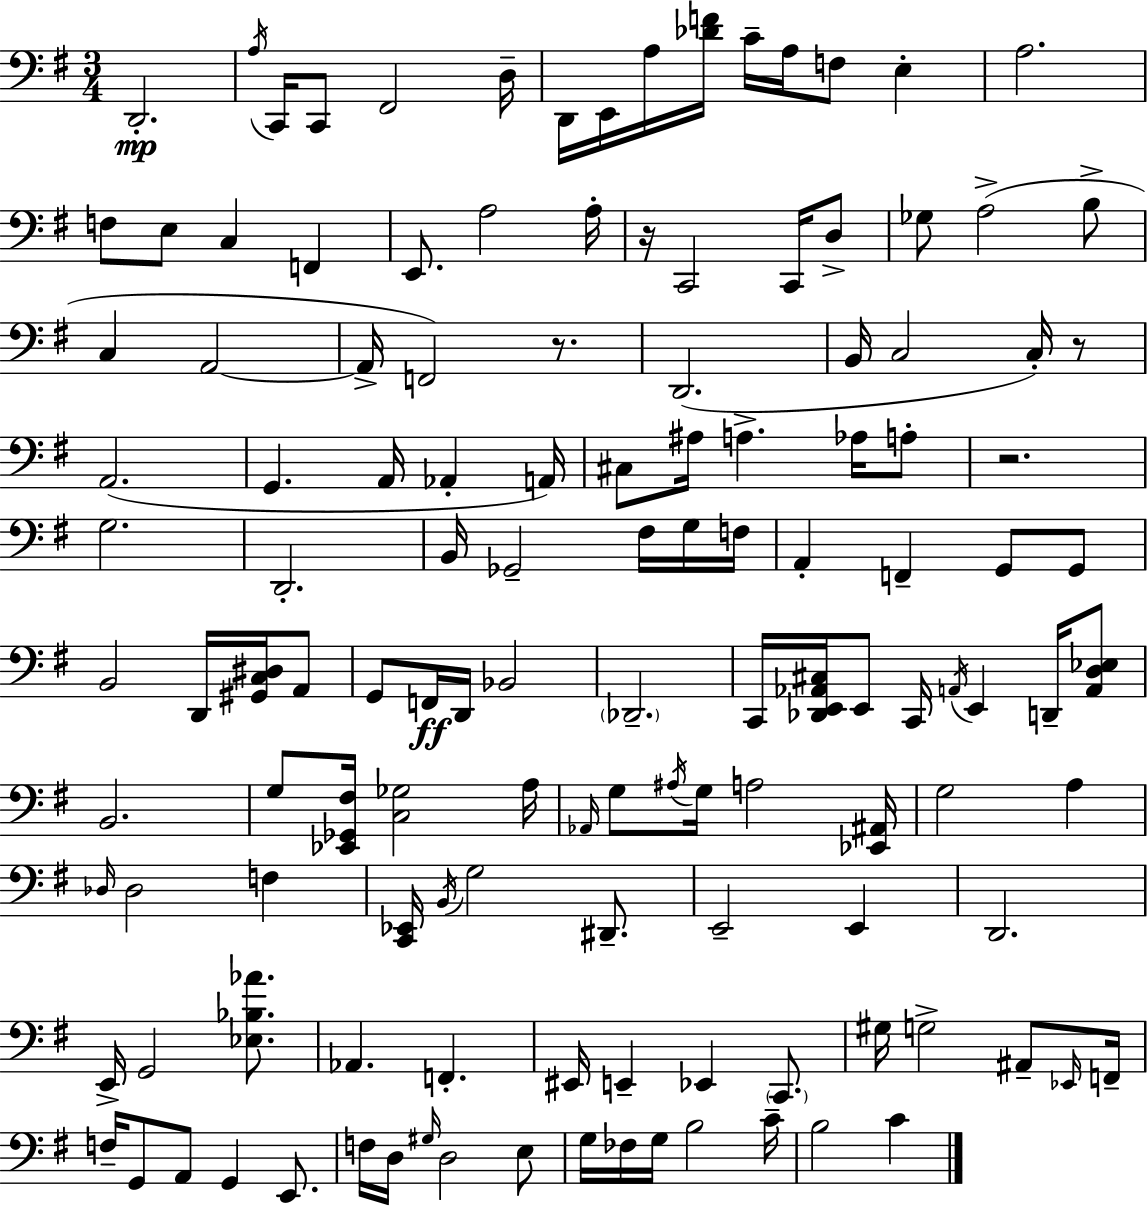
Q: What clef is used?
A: bass